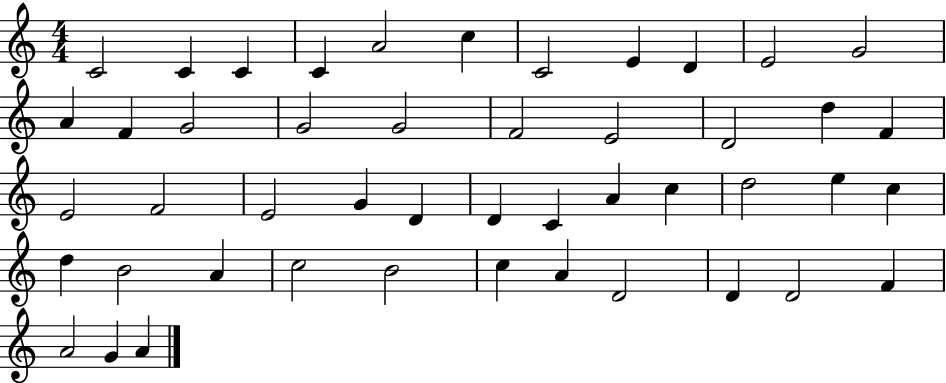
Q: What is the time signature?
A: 4/4